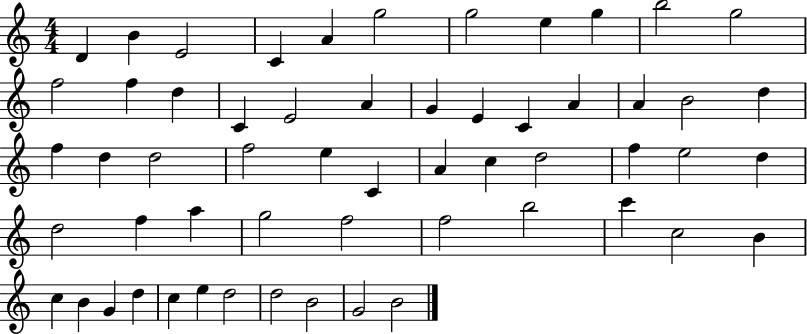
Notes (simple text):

D4/q B4/q E4/h C4/q A4/q G5/h G5/h E5/q G5/q B5/h G5/h F5/h F5/q D5/q C4/q E4/h A4/q G4/q E4/q C4/q A4/q A4/q B4/h D5/q F5/q D5/q D5/h F5/h E5/q C4/q A4/q C5/q D5/h F5/q E5/h D5/q D5/h F5/q A5/q G5/h F5/h F5/h B5/h C6/q C5/h B4/q C5/q B4/q G4/q D5/q C5/q E5/q D5/h D5/h B4/h G4/h B4/h